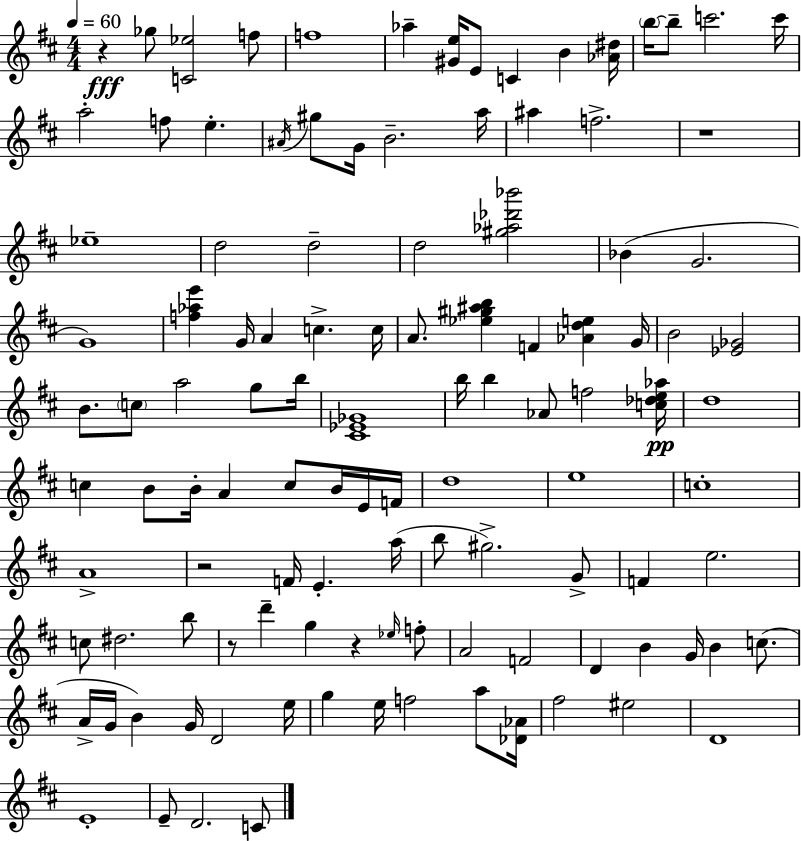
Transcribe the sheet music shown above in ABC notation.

X:1
T:
M:4/4
L:1/8
Q:1/4=60
K:D
!fff!z2 _g [=C_e]4 =f | =f8 | !tenuto!_a2 [^Ge]/2 E =C2 B2 [_A^d]/2 | b/2- !tenuto!b =c'6 =c'/2 |
.a4 =f .e3 | {/^A/2} ^g =G/2 !tenuto!B6 =a/2 | ^a2 !accent!=f6 | z8 |
!tenuto!_e8 | d4 !tenuto!d4 | d4 [^g_a_d'_b']4 | (_B2 G6 |
G8) | [=f_ae']2 G/2 =A2 !accent!=c3 =c/2 | A3/2 [_e^g^ab]2 =F2 [_Ad=e]2 =G/2 | B4 [_E_G]4 |
B3/2 =c a4 g b/2 | [C_E_G]8 | b/2 b2 _A =f4 !pp![=c_de_a]/2 | d8 |
=c2 B .B/2 A2 =c B/2 E/2 =F/2 | d8 | e8 | .=c8 |
!accent!A8 | z4 =F/2 .E3 (a/2 | b !accent!^g6) !accent!=G | =F2 e6 |
=c ^d6 b | z !tenuto!d'2 g2 z2 {_e/2} .=f | A4 =F4 | D2 B2 G/2 B2 (=c3/2 |
!accent!A/2 G/2 B2) G/2 D4 e/2 | g2 e/2 =f4 a [_D_A]/2 | f4 ^e4 | D8 |
.E8 | !tenuto!E D6 =C |]